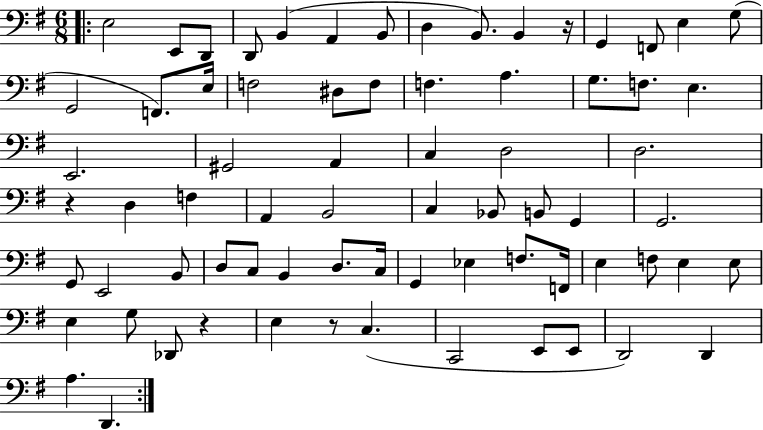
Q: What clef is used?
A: bass